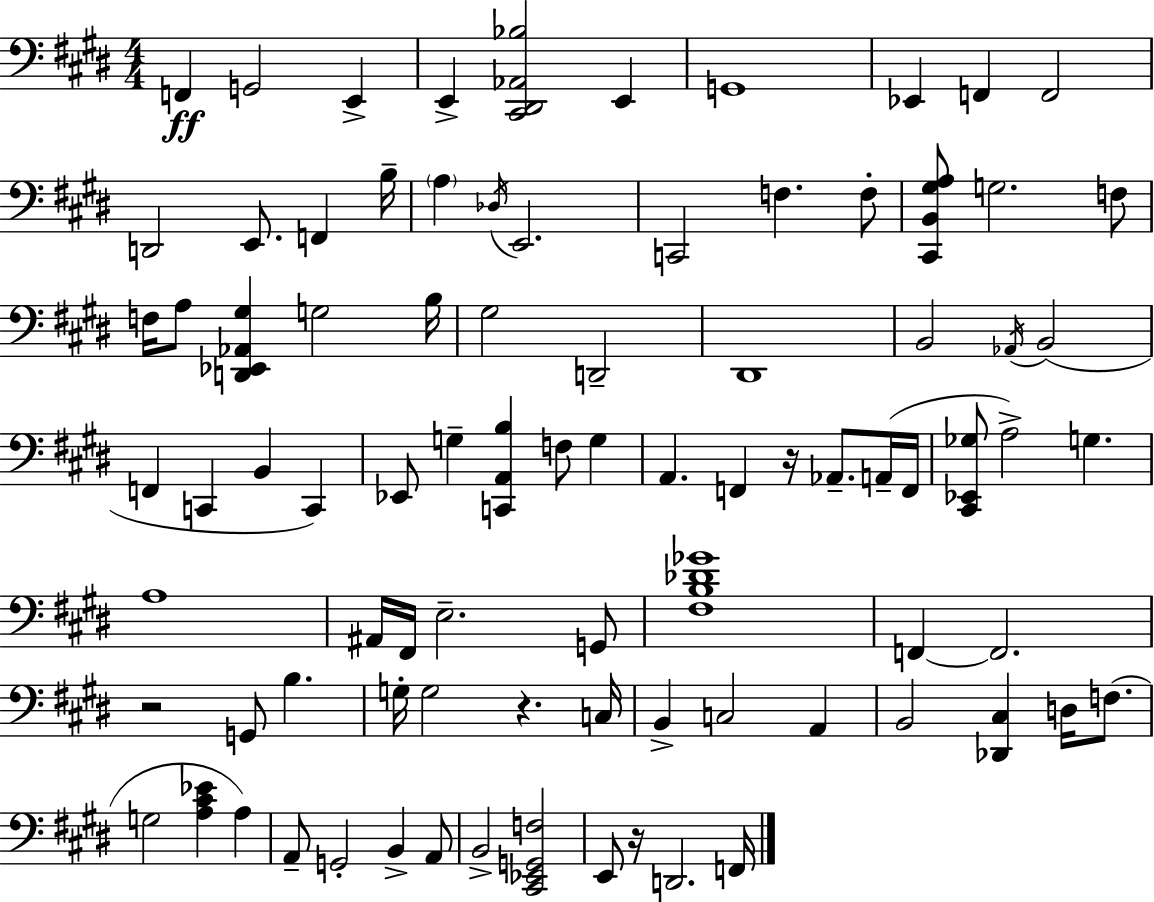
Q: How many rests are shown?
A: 4